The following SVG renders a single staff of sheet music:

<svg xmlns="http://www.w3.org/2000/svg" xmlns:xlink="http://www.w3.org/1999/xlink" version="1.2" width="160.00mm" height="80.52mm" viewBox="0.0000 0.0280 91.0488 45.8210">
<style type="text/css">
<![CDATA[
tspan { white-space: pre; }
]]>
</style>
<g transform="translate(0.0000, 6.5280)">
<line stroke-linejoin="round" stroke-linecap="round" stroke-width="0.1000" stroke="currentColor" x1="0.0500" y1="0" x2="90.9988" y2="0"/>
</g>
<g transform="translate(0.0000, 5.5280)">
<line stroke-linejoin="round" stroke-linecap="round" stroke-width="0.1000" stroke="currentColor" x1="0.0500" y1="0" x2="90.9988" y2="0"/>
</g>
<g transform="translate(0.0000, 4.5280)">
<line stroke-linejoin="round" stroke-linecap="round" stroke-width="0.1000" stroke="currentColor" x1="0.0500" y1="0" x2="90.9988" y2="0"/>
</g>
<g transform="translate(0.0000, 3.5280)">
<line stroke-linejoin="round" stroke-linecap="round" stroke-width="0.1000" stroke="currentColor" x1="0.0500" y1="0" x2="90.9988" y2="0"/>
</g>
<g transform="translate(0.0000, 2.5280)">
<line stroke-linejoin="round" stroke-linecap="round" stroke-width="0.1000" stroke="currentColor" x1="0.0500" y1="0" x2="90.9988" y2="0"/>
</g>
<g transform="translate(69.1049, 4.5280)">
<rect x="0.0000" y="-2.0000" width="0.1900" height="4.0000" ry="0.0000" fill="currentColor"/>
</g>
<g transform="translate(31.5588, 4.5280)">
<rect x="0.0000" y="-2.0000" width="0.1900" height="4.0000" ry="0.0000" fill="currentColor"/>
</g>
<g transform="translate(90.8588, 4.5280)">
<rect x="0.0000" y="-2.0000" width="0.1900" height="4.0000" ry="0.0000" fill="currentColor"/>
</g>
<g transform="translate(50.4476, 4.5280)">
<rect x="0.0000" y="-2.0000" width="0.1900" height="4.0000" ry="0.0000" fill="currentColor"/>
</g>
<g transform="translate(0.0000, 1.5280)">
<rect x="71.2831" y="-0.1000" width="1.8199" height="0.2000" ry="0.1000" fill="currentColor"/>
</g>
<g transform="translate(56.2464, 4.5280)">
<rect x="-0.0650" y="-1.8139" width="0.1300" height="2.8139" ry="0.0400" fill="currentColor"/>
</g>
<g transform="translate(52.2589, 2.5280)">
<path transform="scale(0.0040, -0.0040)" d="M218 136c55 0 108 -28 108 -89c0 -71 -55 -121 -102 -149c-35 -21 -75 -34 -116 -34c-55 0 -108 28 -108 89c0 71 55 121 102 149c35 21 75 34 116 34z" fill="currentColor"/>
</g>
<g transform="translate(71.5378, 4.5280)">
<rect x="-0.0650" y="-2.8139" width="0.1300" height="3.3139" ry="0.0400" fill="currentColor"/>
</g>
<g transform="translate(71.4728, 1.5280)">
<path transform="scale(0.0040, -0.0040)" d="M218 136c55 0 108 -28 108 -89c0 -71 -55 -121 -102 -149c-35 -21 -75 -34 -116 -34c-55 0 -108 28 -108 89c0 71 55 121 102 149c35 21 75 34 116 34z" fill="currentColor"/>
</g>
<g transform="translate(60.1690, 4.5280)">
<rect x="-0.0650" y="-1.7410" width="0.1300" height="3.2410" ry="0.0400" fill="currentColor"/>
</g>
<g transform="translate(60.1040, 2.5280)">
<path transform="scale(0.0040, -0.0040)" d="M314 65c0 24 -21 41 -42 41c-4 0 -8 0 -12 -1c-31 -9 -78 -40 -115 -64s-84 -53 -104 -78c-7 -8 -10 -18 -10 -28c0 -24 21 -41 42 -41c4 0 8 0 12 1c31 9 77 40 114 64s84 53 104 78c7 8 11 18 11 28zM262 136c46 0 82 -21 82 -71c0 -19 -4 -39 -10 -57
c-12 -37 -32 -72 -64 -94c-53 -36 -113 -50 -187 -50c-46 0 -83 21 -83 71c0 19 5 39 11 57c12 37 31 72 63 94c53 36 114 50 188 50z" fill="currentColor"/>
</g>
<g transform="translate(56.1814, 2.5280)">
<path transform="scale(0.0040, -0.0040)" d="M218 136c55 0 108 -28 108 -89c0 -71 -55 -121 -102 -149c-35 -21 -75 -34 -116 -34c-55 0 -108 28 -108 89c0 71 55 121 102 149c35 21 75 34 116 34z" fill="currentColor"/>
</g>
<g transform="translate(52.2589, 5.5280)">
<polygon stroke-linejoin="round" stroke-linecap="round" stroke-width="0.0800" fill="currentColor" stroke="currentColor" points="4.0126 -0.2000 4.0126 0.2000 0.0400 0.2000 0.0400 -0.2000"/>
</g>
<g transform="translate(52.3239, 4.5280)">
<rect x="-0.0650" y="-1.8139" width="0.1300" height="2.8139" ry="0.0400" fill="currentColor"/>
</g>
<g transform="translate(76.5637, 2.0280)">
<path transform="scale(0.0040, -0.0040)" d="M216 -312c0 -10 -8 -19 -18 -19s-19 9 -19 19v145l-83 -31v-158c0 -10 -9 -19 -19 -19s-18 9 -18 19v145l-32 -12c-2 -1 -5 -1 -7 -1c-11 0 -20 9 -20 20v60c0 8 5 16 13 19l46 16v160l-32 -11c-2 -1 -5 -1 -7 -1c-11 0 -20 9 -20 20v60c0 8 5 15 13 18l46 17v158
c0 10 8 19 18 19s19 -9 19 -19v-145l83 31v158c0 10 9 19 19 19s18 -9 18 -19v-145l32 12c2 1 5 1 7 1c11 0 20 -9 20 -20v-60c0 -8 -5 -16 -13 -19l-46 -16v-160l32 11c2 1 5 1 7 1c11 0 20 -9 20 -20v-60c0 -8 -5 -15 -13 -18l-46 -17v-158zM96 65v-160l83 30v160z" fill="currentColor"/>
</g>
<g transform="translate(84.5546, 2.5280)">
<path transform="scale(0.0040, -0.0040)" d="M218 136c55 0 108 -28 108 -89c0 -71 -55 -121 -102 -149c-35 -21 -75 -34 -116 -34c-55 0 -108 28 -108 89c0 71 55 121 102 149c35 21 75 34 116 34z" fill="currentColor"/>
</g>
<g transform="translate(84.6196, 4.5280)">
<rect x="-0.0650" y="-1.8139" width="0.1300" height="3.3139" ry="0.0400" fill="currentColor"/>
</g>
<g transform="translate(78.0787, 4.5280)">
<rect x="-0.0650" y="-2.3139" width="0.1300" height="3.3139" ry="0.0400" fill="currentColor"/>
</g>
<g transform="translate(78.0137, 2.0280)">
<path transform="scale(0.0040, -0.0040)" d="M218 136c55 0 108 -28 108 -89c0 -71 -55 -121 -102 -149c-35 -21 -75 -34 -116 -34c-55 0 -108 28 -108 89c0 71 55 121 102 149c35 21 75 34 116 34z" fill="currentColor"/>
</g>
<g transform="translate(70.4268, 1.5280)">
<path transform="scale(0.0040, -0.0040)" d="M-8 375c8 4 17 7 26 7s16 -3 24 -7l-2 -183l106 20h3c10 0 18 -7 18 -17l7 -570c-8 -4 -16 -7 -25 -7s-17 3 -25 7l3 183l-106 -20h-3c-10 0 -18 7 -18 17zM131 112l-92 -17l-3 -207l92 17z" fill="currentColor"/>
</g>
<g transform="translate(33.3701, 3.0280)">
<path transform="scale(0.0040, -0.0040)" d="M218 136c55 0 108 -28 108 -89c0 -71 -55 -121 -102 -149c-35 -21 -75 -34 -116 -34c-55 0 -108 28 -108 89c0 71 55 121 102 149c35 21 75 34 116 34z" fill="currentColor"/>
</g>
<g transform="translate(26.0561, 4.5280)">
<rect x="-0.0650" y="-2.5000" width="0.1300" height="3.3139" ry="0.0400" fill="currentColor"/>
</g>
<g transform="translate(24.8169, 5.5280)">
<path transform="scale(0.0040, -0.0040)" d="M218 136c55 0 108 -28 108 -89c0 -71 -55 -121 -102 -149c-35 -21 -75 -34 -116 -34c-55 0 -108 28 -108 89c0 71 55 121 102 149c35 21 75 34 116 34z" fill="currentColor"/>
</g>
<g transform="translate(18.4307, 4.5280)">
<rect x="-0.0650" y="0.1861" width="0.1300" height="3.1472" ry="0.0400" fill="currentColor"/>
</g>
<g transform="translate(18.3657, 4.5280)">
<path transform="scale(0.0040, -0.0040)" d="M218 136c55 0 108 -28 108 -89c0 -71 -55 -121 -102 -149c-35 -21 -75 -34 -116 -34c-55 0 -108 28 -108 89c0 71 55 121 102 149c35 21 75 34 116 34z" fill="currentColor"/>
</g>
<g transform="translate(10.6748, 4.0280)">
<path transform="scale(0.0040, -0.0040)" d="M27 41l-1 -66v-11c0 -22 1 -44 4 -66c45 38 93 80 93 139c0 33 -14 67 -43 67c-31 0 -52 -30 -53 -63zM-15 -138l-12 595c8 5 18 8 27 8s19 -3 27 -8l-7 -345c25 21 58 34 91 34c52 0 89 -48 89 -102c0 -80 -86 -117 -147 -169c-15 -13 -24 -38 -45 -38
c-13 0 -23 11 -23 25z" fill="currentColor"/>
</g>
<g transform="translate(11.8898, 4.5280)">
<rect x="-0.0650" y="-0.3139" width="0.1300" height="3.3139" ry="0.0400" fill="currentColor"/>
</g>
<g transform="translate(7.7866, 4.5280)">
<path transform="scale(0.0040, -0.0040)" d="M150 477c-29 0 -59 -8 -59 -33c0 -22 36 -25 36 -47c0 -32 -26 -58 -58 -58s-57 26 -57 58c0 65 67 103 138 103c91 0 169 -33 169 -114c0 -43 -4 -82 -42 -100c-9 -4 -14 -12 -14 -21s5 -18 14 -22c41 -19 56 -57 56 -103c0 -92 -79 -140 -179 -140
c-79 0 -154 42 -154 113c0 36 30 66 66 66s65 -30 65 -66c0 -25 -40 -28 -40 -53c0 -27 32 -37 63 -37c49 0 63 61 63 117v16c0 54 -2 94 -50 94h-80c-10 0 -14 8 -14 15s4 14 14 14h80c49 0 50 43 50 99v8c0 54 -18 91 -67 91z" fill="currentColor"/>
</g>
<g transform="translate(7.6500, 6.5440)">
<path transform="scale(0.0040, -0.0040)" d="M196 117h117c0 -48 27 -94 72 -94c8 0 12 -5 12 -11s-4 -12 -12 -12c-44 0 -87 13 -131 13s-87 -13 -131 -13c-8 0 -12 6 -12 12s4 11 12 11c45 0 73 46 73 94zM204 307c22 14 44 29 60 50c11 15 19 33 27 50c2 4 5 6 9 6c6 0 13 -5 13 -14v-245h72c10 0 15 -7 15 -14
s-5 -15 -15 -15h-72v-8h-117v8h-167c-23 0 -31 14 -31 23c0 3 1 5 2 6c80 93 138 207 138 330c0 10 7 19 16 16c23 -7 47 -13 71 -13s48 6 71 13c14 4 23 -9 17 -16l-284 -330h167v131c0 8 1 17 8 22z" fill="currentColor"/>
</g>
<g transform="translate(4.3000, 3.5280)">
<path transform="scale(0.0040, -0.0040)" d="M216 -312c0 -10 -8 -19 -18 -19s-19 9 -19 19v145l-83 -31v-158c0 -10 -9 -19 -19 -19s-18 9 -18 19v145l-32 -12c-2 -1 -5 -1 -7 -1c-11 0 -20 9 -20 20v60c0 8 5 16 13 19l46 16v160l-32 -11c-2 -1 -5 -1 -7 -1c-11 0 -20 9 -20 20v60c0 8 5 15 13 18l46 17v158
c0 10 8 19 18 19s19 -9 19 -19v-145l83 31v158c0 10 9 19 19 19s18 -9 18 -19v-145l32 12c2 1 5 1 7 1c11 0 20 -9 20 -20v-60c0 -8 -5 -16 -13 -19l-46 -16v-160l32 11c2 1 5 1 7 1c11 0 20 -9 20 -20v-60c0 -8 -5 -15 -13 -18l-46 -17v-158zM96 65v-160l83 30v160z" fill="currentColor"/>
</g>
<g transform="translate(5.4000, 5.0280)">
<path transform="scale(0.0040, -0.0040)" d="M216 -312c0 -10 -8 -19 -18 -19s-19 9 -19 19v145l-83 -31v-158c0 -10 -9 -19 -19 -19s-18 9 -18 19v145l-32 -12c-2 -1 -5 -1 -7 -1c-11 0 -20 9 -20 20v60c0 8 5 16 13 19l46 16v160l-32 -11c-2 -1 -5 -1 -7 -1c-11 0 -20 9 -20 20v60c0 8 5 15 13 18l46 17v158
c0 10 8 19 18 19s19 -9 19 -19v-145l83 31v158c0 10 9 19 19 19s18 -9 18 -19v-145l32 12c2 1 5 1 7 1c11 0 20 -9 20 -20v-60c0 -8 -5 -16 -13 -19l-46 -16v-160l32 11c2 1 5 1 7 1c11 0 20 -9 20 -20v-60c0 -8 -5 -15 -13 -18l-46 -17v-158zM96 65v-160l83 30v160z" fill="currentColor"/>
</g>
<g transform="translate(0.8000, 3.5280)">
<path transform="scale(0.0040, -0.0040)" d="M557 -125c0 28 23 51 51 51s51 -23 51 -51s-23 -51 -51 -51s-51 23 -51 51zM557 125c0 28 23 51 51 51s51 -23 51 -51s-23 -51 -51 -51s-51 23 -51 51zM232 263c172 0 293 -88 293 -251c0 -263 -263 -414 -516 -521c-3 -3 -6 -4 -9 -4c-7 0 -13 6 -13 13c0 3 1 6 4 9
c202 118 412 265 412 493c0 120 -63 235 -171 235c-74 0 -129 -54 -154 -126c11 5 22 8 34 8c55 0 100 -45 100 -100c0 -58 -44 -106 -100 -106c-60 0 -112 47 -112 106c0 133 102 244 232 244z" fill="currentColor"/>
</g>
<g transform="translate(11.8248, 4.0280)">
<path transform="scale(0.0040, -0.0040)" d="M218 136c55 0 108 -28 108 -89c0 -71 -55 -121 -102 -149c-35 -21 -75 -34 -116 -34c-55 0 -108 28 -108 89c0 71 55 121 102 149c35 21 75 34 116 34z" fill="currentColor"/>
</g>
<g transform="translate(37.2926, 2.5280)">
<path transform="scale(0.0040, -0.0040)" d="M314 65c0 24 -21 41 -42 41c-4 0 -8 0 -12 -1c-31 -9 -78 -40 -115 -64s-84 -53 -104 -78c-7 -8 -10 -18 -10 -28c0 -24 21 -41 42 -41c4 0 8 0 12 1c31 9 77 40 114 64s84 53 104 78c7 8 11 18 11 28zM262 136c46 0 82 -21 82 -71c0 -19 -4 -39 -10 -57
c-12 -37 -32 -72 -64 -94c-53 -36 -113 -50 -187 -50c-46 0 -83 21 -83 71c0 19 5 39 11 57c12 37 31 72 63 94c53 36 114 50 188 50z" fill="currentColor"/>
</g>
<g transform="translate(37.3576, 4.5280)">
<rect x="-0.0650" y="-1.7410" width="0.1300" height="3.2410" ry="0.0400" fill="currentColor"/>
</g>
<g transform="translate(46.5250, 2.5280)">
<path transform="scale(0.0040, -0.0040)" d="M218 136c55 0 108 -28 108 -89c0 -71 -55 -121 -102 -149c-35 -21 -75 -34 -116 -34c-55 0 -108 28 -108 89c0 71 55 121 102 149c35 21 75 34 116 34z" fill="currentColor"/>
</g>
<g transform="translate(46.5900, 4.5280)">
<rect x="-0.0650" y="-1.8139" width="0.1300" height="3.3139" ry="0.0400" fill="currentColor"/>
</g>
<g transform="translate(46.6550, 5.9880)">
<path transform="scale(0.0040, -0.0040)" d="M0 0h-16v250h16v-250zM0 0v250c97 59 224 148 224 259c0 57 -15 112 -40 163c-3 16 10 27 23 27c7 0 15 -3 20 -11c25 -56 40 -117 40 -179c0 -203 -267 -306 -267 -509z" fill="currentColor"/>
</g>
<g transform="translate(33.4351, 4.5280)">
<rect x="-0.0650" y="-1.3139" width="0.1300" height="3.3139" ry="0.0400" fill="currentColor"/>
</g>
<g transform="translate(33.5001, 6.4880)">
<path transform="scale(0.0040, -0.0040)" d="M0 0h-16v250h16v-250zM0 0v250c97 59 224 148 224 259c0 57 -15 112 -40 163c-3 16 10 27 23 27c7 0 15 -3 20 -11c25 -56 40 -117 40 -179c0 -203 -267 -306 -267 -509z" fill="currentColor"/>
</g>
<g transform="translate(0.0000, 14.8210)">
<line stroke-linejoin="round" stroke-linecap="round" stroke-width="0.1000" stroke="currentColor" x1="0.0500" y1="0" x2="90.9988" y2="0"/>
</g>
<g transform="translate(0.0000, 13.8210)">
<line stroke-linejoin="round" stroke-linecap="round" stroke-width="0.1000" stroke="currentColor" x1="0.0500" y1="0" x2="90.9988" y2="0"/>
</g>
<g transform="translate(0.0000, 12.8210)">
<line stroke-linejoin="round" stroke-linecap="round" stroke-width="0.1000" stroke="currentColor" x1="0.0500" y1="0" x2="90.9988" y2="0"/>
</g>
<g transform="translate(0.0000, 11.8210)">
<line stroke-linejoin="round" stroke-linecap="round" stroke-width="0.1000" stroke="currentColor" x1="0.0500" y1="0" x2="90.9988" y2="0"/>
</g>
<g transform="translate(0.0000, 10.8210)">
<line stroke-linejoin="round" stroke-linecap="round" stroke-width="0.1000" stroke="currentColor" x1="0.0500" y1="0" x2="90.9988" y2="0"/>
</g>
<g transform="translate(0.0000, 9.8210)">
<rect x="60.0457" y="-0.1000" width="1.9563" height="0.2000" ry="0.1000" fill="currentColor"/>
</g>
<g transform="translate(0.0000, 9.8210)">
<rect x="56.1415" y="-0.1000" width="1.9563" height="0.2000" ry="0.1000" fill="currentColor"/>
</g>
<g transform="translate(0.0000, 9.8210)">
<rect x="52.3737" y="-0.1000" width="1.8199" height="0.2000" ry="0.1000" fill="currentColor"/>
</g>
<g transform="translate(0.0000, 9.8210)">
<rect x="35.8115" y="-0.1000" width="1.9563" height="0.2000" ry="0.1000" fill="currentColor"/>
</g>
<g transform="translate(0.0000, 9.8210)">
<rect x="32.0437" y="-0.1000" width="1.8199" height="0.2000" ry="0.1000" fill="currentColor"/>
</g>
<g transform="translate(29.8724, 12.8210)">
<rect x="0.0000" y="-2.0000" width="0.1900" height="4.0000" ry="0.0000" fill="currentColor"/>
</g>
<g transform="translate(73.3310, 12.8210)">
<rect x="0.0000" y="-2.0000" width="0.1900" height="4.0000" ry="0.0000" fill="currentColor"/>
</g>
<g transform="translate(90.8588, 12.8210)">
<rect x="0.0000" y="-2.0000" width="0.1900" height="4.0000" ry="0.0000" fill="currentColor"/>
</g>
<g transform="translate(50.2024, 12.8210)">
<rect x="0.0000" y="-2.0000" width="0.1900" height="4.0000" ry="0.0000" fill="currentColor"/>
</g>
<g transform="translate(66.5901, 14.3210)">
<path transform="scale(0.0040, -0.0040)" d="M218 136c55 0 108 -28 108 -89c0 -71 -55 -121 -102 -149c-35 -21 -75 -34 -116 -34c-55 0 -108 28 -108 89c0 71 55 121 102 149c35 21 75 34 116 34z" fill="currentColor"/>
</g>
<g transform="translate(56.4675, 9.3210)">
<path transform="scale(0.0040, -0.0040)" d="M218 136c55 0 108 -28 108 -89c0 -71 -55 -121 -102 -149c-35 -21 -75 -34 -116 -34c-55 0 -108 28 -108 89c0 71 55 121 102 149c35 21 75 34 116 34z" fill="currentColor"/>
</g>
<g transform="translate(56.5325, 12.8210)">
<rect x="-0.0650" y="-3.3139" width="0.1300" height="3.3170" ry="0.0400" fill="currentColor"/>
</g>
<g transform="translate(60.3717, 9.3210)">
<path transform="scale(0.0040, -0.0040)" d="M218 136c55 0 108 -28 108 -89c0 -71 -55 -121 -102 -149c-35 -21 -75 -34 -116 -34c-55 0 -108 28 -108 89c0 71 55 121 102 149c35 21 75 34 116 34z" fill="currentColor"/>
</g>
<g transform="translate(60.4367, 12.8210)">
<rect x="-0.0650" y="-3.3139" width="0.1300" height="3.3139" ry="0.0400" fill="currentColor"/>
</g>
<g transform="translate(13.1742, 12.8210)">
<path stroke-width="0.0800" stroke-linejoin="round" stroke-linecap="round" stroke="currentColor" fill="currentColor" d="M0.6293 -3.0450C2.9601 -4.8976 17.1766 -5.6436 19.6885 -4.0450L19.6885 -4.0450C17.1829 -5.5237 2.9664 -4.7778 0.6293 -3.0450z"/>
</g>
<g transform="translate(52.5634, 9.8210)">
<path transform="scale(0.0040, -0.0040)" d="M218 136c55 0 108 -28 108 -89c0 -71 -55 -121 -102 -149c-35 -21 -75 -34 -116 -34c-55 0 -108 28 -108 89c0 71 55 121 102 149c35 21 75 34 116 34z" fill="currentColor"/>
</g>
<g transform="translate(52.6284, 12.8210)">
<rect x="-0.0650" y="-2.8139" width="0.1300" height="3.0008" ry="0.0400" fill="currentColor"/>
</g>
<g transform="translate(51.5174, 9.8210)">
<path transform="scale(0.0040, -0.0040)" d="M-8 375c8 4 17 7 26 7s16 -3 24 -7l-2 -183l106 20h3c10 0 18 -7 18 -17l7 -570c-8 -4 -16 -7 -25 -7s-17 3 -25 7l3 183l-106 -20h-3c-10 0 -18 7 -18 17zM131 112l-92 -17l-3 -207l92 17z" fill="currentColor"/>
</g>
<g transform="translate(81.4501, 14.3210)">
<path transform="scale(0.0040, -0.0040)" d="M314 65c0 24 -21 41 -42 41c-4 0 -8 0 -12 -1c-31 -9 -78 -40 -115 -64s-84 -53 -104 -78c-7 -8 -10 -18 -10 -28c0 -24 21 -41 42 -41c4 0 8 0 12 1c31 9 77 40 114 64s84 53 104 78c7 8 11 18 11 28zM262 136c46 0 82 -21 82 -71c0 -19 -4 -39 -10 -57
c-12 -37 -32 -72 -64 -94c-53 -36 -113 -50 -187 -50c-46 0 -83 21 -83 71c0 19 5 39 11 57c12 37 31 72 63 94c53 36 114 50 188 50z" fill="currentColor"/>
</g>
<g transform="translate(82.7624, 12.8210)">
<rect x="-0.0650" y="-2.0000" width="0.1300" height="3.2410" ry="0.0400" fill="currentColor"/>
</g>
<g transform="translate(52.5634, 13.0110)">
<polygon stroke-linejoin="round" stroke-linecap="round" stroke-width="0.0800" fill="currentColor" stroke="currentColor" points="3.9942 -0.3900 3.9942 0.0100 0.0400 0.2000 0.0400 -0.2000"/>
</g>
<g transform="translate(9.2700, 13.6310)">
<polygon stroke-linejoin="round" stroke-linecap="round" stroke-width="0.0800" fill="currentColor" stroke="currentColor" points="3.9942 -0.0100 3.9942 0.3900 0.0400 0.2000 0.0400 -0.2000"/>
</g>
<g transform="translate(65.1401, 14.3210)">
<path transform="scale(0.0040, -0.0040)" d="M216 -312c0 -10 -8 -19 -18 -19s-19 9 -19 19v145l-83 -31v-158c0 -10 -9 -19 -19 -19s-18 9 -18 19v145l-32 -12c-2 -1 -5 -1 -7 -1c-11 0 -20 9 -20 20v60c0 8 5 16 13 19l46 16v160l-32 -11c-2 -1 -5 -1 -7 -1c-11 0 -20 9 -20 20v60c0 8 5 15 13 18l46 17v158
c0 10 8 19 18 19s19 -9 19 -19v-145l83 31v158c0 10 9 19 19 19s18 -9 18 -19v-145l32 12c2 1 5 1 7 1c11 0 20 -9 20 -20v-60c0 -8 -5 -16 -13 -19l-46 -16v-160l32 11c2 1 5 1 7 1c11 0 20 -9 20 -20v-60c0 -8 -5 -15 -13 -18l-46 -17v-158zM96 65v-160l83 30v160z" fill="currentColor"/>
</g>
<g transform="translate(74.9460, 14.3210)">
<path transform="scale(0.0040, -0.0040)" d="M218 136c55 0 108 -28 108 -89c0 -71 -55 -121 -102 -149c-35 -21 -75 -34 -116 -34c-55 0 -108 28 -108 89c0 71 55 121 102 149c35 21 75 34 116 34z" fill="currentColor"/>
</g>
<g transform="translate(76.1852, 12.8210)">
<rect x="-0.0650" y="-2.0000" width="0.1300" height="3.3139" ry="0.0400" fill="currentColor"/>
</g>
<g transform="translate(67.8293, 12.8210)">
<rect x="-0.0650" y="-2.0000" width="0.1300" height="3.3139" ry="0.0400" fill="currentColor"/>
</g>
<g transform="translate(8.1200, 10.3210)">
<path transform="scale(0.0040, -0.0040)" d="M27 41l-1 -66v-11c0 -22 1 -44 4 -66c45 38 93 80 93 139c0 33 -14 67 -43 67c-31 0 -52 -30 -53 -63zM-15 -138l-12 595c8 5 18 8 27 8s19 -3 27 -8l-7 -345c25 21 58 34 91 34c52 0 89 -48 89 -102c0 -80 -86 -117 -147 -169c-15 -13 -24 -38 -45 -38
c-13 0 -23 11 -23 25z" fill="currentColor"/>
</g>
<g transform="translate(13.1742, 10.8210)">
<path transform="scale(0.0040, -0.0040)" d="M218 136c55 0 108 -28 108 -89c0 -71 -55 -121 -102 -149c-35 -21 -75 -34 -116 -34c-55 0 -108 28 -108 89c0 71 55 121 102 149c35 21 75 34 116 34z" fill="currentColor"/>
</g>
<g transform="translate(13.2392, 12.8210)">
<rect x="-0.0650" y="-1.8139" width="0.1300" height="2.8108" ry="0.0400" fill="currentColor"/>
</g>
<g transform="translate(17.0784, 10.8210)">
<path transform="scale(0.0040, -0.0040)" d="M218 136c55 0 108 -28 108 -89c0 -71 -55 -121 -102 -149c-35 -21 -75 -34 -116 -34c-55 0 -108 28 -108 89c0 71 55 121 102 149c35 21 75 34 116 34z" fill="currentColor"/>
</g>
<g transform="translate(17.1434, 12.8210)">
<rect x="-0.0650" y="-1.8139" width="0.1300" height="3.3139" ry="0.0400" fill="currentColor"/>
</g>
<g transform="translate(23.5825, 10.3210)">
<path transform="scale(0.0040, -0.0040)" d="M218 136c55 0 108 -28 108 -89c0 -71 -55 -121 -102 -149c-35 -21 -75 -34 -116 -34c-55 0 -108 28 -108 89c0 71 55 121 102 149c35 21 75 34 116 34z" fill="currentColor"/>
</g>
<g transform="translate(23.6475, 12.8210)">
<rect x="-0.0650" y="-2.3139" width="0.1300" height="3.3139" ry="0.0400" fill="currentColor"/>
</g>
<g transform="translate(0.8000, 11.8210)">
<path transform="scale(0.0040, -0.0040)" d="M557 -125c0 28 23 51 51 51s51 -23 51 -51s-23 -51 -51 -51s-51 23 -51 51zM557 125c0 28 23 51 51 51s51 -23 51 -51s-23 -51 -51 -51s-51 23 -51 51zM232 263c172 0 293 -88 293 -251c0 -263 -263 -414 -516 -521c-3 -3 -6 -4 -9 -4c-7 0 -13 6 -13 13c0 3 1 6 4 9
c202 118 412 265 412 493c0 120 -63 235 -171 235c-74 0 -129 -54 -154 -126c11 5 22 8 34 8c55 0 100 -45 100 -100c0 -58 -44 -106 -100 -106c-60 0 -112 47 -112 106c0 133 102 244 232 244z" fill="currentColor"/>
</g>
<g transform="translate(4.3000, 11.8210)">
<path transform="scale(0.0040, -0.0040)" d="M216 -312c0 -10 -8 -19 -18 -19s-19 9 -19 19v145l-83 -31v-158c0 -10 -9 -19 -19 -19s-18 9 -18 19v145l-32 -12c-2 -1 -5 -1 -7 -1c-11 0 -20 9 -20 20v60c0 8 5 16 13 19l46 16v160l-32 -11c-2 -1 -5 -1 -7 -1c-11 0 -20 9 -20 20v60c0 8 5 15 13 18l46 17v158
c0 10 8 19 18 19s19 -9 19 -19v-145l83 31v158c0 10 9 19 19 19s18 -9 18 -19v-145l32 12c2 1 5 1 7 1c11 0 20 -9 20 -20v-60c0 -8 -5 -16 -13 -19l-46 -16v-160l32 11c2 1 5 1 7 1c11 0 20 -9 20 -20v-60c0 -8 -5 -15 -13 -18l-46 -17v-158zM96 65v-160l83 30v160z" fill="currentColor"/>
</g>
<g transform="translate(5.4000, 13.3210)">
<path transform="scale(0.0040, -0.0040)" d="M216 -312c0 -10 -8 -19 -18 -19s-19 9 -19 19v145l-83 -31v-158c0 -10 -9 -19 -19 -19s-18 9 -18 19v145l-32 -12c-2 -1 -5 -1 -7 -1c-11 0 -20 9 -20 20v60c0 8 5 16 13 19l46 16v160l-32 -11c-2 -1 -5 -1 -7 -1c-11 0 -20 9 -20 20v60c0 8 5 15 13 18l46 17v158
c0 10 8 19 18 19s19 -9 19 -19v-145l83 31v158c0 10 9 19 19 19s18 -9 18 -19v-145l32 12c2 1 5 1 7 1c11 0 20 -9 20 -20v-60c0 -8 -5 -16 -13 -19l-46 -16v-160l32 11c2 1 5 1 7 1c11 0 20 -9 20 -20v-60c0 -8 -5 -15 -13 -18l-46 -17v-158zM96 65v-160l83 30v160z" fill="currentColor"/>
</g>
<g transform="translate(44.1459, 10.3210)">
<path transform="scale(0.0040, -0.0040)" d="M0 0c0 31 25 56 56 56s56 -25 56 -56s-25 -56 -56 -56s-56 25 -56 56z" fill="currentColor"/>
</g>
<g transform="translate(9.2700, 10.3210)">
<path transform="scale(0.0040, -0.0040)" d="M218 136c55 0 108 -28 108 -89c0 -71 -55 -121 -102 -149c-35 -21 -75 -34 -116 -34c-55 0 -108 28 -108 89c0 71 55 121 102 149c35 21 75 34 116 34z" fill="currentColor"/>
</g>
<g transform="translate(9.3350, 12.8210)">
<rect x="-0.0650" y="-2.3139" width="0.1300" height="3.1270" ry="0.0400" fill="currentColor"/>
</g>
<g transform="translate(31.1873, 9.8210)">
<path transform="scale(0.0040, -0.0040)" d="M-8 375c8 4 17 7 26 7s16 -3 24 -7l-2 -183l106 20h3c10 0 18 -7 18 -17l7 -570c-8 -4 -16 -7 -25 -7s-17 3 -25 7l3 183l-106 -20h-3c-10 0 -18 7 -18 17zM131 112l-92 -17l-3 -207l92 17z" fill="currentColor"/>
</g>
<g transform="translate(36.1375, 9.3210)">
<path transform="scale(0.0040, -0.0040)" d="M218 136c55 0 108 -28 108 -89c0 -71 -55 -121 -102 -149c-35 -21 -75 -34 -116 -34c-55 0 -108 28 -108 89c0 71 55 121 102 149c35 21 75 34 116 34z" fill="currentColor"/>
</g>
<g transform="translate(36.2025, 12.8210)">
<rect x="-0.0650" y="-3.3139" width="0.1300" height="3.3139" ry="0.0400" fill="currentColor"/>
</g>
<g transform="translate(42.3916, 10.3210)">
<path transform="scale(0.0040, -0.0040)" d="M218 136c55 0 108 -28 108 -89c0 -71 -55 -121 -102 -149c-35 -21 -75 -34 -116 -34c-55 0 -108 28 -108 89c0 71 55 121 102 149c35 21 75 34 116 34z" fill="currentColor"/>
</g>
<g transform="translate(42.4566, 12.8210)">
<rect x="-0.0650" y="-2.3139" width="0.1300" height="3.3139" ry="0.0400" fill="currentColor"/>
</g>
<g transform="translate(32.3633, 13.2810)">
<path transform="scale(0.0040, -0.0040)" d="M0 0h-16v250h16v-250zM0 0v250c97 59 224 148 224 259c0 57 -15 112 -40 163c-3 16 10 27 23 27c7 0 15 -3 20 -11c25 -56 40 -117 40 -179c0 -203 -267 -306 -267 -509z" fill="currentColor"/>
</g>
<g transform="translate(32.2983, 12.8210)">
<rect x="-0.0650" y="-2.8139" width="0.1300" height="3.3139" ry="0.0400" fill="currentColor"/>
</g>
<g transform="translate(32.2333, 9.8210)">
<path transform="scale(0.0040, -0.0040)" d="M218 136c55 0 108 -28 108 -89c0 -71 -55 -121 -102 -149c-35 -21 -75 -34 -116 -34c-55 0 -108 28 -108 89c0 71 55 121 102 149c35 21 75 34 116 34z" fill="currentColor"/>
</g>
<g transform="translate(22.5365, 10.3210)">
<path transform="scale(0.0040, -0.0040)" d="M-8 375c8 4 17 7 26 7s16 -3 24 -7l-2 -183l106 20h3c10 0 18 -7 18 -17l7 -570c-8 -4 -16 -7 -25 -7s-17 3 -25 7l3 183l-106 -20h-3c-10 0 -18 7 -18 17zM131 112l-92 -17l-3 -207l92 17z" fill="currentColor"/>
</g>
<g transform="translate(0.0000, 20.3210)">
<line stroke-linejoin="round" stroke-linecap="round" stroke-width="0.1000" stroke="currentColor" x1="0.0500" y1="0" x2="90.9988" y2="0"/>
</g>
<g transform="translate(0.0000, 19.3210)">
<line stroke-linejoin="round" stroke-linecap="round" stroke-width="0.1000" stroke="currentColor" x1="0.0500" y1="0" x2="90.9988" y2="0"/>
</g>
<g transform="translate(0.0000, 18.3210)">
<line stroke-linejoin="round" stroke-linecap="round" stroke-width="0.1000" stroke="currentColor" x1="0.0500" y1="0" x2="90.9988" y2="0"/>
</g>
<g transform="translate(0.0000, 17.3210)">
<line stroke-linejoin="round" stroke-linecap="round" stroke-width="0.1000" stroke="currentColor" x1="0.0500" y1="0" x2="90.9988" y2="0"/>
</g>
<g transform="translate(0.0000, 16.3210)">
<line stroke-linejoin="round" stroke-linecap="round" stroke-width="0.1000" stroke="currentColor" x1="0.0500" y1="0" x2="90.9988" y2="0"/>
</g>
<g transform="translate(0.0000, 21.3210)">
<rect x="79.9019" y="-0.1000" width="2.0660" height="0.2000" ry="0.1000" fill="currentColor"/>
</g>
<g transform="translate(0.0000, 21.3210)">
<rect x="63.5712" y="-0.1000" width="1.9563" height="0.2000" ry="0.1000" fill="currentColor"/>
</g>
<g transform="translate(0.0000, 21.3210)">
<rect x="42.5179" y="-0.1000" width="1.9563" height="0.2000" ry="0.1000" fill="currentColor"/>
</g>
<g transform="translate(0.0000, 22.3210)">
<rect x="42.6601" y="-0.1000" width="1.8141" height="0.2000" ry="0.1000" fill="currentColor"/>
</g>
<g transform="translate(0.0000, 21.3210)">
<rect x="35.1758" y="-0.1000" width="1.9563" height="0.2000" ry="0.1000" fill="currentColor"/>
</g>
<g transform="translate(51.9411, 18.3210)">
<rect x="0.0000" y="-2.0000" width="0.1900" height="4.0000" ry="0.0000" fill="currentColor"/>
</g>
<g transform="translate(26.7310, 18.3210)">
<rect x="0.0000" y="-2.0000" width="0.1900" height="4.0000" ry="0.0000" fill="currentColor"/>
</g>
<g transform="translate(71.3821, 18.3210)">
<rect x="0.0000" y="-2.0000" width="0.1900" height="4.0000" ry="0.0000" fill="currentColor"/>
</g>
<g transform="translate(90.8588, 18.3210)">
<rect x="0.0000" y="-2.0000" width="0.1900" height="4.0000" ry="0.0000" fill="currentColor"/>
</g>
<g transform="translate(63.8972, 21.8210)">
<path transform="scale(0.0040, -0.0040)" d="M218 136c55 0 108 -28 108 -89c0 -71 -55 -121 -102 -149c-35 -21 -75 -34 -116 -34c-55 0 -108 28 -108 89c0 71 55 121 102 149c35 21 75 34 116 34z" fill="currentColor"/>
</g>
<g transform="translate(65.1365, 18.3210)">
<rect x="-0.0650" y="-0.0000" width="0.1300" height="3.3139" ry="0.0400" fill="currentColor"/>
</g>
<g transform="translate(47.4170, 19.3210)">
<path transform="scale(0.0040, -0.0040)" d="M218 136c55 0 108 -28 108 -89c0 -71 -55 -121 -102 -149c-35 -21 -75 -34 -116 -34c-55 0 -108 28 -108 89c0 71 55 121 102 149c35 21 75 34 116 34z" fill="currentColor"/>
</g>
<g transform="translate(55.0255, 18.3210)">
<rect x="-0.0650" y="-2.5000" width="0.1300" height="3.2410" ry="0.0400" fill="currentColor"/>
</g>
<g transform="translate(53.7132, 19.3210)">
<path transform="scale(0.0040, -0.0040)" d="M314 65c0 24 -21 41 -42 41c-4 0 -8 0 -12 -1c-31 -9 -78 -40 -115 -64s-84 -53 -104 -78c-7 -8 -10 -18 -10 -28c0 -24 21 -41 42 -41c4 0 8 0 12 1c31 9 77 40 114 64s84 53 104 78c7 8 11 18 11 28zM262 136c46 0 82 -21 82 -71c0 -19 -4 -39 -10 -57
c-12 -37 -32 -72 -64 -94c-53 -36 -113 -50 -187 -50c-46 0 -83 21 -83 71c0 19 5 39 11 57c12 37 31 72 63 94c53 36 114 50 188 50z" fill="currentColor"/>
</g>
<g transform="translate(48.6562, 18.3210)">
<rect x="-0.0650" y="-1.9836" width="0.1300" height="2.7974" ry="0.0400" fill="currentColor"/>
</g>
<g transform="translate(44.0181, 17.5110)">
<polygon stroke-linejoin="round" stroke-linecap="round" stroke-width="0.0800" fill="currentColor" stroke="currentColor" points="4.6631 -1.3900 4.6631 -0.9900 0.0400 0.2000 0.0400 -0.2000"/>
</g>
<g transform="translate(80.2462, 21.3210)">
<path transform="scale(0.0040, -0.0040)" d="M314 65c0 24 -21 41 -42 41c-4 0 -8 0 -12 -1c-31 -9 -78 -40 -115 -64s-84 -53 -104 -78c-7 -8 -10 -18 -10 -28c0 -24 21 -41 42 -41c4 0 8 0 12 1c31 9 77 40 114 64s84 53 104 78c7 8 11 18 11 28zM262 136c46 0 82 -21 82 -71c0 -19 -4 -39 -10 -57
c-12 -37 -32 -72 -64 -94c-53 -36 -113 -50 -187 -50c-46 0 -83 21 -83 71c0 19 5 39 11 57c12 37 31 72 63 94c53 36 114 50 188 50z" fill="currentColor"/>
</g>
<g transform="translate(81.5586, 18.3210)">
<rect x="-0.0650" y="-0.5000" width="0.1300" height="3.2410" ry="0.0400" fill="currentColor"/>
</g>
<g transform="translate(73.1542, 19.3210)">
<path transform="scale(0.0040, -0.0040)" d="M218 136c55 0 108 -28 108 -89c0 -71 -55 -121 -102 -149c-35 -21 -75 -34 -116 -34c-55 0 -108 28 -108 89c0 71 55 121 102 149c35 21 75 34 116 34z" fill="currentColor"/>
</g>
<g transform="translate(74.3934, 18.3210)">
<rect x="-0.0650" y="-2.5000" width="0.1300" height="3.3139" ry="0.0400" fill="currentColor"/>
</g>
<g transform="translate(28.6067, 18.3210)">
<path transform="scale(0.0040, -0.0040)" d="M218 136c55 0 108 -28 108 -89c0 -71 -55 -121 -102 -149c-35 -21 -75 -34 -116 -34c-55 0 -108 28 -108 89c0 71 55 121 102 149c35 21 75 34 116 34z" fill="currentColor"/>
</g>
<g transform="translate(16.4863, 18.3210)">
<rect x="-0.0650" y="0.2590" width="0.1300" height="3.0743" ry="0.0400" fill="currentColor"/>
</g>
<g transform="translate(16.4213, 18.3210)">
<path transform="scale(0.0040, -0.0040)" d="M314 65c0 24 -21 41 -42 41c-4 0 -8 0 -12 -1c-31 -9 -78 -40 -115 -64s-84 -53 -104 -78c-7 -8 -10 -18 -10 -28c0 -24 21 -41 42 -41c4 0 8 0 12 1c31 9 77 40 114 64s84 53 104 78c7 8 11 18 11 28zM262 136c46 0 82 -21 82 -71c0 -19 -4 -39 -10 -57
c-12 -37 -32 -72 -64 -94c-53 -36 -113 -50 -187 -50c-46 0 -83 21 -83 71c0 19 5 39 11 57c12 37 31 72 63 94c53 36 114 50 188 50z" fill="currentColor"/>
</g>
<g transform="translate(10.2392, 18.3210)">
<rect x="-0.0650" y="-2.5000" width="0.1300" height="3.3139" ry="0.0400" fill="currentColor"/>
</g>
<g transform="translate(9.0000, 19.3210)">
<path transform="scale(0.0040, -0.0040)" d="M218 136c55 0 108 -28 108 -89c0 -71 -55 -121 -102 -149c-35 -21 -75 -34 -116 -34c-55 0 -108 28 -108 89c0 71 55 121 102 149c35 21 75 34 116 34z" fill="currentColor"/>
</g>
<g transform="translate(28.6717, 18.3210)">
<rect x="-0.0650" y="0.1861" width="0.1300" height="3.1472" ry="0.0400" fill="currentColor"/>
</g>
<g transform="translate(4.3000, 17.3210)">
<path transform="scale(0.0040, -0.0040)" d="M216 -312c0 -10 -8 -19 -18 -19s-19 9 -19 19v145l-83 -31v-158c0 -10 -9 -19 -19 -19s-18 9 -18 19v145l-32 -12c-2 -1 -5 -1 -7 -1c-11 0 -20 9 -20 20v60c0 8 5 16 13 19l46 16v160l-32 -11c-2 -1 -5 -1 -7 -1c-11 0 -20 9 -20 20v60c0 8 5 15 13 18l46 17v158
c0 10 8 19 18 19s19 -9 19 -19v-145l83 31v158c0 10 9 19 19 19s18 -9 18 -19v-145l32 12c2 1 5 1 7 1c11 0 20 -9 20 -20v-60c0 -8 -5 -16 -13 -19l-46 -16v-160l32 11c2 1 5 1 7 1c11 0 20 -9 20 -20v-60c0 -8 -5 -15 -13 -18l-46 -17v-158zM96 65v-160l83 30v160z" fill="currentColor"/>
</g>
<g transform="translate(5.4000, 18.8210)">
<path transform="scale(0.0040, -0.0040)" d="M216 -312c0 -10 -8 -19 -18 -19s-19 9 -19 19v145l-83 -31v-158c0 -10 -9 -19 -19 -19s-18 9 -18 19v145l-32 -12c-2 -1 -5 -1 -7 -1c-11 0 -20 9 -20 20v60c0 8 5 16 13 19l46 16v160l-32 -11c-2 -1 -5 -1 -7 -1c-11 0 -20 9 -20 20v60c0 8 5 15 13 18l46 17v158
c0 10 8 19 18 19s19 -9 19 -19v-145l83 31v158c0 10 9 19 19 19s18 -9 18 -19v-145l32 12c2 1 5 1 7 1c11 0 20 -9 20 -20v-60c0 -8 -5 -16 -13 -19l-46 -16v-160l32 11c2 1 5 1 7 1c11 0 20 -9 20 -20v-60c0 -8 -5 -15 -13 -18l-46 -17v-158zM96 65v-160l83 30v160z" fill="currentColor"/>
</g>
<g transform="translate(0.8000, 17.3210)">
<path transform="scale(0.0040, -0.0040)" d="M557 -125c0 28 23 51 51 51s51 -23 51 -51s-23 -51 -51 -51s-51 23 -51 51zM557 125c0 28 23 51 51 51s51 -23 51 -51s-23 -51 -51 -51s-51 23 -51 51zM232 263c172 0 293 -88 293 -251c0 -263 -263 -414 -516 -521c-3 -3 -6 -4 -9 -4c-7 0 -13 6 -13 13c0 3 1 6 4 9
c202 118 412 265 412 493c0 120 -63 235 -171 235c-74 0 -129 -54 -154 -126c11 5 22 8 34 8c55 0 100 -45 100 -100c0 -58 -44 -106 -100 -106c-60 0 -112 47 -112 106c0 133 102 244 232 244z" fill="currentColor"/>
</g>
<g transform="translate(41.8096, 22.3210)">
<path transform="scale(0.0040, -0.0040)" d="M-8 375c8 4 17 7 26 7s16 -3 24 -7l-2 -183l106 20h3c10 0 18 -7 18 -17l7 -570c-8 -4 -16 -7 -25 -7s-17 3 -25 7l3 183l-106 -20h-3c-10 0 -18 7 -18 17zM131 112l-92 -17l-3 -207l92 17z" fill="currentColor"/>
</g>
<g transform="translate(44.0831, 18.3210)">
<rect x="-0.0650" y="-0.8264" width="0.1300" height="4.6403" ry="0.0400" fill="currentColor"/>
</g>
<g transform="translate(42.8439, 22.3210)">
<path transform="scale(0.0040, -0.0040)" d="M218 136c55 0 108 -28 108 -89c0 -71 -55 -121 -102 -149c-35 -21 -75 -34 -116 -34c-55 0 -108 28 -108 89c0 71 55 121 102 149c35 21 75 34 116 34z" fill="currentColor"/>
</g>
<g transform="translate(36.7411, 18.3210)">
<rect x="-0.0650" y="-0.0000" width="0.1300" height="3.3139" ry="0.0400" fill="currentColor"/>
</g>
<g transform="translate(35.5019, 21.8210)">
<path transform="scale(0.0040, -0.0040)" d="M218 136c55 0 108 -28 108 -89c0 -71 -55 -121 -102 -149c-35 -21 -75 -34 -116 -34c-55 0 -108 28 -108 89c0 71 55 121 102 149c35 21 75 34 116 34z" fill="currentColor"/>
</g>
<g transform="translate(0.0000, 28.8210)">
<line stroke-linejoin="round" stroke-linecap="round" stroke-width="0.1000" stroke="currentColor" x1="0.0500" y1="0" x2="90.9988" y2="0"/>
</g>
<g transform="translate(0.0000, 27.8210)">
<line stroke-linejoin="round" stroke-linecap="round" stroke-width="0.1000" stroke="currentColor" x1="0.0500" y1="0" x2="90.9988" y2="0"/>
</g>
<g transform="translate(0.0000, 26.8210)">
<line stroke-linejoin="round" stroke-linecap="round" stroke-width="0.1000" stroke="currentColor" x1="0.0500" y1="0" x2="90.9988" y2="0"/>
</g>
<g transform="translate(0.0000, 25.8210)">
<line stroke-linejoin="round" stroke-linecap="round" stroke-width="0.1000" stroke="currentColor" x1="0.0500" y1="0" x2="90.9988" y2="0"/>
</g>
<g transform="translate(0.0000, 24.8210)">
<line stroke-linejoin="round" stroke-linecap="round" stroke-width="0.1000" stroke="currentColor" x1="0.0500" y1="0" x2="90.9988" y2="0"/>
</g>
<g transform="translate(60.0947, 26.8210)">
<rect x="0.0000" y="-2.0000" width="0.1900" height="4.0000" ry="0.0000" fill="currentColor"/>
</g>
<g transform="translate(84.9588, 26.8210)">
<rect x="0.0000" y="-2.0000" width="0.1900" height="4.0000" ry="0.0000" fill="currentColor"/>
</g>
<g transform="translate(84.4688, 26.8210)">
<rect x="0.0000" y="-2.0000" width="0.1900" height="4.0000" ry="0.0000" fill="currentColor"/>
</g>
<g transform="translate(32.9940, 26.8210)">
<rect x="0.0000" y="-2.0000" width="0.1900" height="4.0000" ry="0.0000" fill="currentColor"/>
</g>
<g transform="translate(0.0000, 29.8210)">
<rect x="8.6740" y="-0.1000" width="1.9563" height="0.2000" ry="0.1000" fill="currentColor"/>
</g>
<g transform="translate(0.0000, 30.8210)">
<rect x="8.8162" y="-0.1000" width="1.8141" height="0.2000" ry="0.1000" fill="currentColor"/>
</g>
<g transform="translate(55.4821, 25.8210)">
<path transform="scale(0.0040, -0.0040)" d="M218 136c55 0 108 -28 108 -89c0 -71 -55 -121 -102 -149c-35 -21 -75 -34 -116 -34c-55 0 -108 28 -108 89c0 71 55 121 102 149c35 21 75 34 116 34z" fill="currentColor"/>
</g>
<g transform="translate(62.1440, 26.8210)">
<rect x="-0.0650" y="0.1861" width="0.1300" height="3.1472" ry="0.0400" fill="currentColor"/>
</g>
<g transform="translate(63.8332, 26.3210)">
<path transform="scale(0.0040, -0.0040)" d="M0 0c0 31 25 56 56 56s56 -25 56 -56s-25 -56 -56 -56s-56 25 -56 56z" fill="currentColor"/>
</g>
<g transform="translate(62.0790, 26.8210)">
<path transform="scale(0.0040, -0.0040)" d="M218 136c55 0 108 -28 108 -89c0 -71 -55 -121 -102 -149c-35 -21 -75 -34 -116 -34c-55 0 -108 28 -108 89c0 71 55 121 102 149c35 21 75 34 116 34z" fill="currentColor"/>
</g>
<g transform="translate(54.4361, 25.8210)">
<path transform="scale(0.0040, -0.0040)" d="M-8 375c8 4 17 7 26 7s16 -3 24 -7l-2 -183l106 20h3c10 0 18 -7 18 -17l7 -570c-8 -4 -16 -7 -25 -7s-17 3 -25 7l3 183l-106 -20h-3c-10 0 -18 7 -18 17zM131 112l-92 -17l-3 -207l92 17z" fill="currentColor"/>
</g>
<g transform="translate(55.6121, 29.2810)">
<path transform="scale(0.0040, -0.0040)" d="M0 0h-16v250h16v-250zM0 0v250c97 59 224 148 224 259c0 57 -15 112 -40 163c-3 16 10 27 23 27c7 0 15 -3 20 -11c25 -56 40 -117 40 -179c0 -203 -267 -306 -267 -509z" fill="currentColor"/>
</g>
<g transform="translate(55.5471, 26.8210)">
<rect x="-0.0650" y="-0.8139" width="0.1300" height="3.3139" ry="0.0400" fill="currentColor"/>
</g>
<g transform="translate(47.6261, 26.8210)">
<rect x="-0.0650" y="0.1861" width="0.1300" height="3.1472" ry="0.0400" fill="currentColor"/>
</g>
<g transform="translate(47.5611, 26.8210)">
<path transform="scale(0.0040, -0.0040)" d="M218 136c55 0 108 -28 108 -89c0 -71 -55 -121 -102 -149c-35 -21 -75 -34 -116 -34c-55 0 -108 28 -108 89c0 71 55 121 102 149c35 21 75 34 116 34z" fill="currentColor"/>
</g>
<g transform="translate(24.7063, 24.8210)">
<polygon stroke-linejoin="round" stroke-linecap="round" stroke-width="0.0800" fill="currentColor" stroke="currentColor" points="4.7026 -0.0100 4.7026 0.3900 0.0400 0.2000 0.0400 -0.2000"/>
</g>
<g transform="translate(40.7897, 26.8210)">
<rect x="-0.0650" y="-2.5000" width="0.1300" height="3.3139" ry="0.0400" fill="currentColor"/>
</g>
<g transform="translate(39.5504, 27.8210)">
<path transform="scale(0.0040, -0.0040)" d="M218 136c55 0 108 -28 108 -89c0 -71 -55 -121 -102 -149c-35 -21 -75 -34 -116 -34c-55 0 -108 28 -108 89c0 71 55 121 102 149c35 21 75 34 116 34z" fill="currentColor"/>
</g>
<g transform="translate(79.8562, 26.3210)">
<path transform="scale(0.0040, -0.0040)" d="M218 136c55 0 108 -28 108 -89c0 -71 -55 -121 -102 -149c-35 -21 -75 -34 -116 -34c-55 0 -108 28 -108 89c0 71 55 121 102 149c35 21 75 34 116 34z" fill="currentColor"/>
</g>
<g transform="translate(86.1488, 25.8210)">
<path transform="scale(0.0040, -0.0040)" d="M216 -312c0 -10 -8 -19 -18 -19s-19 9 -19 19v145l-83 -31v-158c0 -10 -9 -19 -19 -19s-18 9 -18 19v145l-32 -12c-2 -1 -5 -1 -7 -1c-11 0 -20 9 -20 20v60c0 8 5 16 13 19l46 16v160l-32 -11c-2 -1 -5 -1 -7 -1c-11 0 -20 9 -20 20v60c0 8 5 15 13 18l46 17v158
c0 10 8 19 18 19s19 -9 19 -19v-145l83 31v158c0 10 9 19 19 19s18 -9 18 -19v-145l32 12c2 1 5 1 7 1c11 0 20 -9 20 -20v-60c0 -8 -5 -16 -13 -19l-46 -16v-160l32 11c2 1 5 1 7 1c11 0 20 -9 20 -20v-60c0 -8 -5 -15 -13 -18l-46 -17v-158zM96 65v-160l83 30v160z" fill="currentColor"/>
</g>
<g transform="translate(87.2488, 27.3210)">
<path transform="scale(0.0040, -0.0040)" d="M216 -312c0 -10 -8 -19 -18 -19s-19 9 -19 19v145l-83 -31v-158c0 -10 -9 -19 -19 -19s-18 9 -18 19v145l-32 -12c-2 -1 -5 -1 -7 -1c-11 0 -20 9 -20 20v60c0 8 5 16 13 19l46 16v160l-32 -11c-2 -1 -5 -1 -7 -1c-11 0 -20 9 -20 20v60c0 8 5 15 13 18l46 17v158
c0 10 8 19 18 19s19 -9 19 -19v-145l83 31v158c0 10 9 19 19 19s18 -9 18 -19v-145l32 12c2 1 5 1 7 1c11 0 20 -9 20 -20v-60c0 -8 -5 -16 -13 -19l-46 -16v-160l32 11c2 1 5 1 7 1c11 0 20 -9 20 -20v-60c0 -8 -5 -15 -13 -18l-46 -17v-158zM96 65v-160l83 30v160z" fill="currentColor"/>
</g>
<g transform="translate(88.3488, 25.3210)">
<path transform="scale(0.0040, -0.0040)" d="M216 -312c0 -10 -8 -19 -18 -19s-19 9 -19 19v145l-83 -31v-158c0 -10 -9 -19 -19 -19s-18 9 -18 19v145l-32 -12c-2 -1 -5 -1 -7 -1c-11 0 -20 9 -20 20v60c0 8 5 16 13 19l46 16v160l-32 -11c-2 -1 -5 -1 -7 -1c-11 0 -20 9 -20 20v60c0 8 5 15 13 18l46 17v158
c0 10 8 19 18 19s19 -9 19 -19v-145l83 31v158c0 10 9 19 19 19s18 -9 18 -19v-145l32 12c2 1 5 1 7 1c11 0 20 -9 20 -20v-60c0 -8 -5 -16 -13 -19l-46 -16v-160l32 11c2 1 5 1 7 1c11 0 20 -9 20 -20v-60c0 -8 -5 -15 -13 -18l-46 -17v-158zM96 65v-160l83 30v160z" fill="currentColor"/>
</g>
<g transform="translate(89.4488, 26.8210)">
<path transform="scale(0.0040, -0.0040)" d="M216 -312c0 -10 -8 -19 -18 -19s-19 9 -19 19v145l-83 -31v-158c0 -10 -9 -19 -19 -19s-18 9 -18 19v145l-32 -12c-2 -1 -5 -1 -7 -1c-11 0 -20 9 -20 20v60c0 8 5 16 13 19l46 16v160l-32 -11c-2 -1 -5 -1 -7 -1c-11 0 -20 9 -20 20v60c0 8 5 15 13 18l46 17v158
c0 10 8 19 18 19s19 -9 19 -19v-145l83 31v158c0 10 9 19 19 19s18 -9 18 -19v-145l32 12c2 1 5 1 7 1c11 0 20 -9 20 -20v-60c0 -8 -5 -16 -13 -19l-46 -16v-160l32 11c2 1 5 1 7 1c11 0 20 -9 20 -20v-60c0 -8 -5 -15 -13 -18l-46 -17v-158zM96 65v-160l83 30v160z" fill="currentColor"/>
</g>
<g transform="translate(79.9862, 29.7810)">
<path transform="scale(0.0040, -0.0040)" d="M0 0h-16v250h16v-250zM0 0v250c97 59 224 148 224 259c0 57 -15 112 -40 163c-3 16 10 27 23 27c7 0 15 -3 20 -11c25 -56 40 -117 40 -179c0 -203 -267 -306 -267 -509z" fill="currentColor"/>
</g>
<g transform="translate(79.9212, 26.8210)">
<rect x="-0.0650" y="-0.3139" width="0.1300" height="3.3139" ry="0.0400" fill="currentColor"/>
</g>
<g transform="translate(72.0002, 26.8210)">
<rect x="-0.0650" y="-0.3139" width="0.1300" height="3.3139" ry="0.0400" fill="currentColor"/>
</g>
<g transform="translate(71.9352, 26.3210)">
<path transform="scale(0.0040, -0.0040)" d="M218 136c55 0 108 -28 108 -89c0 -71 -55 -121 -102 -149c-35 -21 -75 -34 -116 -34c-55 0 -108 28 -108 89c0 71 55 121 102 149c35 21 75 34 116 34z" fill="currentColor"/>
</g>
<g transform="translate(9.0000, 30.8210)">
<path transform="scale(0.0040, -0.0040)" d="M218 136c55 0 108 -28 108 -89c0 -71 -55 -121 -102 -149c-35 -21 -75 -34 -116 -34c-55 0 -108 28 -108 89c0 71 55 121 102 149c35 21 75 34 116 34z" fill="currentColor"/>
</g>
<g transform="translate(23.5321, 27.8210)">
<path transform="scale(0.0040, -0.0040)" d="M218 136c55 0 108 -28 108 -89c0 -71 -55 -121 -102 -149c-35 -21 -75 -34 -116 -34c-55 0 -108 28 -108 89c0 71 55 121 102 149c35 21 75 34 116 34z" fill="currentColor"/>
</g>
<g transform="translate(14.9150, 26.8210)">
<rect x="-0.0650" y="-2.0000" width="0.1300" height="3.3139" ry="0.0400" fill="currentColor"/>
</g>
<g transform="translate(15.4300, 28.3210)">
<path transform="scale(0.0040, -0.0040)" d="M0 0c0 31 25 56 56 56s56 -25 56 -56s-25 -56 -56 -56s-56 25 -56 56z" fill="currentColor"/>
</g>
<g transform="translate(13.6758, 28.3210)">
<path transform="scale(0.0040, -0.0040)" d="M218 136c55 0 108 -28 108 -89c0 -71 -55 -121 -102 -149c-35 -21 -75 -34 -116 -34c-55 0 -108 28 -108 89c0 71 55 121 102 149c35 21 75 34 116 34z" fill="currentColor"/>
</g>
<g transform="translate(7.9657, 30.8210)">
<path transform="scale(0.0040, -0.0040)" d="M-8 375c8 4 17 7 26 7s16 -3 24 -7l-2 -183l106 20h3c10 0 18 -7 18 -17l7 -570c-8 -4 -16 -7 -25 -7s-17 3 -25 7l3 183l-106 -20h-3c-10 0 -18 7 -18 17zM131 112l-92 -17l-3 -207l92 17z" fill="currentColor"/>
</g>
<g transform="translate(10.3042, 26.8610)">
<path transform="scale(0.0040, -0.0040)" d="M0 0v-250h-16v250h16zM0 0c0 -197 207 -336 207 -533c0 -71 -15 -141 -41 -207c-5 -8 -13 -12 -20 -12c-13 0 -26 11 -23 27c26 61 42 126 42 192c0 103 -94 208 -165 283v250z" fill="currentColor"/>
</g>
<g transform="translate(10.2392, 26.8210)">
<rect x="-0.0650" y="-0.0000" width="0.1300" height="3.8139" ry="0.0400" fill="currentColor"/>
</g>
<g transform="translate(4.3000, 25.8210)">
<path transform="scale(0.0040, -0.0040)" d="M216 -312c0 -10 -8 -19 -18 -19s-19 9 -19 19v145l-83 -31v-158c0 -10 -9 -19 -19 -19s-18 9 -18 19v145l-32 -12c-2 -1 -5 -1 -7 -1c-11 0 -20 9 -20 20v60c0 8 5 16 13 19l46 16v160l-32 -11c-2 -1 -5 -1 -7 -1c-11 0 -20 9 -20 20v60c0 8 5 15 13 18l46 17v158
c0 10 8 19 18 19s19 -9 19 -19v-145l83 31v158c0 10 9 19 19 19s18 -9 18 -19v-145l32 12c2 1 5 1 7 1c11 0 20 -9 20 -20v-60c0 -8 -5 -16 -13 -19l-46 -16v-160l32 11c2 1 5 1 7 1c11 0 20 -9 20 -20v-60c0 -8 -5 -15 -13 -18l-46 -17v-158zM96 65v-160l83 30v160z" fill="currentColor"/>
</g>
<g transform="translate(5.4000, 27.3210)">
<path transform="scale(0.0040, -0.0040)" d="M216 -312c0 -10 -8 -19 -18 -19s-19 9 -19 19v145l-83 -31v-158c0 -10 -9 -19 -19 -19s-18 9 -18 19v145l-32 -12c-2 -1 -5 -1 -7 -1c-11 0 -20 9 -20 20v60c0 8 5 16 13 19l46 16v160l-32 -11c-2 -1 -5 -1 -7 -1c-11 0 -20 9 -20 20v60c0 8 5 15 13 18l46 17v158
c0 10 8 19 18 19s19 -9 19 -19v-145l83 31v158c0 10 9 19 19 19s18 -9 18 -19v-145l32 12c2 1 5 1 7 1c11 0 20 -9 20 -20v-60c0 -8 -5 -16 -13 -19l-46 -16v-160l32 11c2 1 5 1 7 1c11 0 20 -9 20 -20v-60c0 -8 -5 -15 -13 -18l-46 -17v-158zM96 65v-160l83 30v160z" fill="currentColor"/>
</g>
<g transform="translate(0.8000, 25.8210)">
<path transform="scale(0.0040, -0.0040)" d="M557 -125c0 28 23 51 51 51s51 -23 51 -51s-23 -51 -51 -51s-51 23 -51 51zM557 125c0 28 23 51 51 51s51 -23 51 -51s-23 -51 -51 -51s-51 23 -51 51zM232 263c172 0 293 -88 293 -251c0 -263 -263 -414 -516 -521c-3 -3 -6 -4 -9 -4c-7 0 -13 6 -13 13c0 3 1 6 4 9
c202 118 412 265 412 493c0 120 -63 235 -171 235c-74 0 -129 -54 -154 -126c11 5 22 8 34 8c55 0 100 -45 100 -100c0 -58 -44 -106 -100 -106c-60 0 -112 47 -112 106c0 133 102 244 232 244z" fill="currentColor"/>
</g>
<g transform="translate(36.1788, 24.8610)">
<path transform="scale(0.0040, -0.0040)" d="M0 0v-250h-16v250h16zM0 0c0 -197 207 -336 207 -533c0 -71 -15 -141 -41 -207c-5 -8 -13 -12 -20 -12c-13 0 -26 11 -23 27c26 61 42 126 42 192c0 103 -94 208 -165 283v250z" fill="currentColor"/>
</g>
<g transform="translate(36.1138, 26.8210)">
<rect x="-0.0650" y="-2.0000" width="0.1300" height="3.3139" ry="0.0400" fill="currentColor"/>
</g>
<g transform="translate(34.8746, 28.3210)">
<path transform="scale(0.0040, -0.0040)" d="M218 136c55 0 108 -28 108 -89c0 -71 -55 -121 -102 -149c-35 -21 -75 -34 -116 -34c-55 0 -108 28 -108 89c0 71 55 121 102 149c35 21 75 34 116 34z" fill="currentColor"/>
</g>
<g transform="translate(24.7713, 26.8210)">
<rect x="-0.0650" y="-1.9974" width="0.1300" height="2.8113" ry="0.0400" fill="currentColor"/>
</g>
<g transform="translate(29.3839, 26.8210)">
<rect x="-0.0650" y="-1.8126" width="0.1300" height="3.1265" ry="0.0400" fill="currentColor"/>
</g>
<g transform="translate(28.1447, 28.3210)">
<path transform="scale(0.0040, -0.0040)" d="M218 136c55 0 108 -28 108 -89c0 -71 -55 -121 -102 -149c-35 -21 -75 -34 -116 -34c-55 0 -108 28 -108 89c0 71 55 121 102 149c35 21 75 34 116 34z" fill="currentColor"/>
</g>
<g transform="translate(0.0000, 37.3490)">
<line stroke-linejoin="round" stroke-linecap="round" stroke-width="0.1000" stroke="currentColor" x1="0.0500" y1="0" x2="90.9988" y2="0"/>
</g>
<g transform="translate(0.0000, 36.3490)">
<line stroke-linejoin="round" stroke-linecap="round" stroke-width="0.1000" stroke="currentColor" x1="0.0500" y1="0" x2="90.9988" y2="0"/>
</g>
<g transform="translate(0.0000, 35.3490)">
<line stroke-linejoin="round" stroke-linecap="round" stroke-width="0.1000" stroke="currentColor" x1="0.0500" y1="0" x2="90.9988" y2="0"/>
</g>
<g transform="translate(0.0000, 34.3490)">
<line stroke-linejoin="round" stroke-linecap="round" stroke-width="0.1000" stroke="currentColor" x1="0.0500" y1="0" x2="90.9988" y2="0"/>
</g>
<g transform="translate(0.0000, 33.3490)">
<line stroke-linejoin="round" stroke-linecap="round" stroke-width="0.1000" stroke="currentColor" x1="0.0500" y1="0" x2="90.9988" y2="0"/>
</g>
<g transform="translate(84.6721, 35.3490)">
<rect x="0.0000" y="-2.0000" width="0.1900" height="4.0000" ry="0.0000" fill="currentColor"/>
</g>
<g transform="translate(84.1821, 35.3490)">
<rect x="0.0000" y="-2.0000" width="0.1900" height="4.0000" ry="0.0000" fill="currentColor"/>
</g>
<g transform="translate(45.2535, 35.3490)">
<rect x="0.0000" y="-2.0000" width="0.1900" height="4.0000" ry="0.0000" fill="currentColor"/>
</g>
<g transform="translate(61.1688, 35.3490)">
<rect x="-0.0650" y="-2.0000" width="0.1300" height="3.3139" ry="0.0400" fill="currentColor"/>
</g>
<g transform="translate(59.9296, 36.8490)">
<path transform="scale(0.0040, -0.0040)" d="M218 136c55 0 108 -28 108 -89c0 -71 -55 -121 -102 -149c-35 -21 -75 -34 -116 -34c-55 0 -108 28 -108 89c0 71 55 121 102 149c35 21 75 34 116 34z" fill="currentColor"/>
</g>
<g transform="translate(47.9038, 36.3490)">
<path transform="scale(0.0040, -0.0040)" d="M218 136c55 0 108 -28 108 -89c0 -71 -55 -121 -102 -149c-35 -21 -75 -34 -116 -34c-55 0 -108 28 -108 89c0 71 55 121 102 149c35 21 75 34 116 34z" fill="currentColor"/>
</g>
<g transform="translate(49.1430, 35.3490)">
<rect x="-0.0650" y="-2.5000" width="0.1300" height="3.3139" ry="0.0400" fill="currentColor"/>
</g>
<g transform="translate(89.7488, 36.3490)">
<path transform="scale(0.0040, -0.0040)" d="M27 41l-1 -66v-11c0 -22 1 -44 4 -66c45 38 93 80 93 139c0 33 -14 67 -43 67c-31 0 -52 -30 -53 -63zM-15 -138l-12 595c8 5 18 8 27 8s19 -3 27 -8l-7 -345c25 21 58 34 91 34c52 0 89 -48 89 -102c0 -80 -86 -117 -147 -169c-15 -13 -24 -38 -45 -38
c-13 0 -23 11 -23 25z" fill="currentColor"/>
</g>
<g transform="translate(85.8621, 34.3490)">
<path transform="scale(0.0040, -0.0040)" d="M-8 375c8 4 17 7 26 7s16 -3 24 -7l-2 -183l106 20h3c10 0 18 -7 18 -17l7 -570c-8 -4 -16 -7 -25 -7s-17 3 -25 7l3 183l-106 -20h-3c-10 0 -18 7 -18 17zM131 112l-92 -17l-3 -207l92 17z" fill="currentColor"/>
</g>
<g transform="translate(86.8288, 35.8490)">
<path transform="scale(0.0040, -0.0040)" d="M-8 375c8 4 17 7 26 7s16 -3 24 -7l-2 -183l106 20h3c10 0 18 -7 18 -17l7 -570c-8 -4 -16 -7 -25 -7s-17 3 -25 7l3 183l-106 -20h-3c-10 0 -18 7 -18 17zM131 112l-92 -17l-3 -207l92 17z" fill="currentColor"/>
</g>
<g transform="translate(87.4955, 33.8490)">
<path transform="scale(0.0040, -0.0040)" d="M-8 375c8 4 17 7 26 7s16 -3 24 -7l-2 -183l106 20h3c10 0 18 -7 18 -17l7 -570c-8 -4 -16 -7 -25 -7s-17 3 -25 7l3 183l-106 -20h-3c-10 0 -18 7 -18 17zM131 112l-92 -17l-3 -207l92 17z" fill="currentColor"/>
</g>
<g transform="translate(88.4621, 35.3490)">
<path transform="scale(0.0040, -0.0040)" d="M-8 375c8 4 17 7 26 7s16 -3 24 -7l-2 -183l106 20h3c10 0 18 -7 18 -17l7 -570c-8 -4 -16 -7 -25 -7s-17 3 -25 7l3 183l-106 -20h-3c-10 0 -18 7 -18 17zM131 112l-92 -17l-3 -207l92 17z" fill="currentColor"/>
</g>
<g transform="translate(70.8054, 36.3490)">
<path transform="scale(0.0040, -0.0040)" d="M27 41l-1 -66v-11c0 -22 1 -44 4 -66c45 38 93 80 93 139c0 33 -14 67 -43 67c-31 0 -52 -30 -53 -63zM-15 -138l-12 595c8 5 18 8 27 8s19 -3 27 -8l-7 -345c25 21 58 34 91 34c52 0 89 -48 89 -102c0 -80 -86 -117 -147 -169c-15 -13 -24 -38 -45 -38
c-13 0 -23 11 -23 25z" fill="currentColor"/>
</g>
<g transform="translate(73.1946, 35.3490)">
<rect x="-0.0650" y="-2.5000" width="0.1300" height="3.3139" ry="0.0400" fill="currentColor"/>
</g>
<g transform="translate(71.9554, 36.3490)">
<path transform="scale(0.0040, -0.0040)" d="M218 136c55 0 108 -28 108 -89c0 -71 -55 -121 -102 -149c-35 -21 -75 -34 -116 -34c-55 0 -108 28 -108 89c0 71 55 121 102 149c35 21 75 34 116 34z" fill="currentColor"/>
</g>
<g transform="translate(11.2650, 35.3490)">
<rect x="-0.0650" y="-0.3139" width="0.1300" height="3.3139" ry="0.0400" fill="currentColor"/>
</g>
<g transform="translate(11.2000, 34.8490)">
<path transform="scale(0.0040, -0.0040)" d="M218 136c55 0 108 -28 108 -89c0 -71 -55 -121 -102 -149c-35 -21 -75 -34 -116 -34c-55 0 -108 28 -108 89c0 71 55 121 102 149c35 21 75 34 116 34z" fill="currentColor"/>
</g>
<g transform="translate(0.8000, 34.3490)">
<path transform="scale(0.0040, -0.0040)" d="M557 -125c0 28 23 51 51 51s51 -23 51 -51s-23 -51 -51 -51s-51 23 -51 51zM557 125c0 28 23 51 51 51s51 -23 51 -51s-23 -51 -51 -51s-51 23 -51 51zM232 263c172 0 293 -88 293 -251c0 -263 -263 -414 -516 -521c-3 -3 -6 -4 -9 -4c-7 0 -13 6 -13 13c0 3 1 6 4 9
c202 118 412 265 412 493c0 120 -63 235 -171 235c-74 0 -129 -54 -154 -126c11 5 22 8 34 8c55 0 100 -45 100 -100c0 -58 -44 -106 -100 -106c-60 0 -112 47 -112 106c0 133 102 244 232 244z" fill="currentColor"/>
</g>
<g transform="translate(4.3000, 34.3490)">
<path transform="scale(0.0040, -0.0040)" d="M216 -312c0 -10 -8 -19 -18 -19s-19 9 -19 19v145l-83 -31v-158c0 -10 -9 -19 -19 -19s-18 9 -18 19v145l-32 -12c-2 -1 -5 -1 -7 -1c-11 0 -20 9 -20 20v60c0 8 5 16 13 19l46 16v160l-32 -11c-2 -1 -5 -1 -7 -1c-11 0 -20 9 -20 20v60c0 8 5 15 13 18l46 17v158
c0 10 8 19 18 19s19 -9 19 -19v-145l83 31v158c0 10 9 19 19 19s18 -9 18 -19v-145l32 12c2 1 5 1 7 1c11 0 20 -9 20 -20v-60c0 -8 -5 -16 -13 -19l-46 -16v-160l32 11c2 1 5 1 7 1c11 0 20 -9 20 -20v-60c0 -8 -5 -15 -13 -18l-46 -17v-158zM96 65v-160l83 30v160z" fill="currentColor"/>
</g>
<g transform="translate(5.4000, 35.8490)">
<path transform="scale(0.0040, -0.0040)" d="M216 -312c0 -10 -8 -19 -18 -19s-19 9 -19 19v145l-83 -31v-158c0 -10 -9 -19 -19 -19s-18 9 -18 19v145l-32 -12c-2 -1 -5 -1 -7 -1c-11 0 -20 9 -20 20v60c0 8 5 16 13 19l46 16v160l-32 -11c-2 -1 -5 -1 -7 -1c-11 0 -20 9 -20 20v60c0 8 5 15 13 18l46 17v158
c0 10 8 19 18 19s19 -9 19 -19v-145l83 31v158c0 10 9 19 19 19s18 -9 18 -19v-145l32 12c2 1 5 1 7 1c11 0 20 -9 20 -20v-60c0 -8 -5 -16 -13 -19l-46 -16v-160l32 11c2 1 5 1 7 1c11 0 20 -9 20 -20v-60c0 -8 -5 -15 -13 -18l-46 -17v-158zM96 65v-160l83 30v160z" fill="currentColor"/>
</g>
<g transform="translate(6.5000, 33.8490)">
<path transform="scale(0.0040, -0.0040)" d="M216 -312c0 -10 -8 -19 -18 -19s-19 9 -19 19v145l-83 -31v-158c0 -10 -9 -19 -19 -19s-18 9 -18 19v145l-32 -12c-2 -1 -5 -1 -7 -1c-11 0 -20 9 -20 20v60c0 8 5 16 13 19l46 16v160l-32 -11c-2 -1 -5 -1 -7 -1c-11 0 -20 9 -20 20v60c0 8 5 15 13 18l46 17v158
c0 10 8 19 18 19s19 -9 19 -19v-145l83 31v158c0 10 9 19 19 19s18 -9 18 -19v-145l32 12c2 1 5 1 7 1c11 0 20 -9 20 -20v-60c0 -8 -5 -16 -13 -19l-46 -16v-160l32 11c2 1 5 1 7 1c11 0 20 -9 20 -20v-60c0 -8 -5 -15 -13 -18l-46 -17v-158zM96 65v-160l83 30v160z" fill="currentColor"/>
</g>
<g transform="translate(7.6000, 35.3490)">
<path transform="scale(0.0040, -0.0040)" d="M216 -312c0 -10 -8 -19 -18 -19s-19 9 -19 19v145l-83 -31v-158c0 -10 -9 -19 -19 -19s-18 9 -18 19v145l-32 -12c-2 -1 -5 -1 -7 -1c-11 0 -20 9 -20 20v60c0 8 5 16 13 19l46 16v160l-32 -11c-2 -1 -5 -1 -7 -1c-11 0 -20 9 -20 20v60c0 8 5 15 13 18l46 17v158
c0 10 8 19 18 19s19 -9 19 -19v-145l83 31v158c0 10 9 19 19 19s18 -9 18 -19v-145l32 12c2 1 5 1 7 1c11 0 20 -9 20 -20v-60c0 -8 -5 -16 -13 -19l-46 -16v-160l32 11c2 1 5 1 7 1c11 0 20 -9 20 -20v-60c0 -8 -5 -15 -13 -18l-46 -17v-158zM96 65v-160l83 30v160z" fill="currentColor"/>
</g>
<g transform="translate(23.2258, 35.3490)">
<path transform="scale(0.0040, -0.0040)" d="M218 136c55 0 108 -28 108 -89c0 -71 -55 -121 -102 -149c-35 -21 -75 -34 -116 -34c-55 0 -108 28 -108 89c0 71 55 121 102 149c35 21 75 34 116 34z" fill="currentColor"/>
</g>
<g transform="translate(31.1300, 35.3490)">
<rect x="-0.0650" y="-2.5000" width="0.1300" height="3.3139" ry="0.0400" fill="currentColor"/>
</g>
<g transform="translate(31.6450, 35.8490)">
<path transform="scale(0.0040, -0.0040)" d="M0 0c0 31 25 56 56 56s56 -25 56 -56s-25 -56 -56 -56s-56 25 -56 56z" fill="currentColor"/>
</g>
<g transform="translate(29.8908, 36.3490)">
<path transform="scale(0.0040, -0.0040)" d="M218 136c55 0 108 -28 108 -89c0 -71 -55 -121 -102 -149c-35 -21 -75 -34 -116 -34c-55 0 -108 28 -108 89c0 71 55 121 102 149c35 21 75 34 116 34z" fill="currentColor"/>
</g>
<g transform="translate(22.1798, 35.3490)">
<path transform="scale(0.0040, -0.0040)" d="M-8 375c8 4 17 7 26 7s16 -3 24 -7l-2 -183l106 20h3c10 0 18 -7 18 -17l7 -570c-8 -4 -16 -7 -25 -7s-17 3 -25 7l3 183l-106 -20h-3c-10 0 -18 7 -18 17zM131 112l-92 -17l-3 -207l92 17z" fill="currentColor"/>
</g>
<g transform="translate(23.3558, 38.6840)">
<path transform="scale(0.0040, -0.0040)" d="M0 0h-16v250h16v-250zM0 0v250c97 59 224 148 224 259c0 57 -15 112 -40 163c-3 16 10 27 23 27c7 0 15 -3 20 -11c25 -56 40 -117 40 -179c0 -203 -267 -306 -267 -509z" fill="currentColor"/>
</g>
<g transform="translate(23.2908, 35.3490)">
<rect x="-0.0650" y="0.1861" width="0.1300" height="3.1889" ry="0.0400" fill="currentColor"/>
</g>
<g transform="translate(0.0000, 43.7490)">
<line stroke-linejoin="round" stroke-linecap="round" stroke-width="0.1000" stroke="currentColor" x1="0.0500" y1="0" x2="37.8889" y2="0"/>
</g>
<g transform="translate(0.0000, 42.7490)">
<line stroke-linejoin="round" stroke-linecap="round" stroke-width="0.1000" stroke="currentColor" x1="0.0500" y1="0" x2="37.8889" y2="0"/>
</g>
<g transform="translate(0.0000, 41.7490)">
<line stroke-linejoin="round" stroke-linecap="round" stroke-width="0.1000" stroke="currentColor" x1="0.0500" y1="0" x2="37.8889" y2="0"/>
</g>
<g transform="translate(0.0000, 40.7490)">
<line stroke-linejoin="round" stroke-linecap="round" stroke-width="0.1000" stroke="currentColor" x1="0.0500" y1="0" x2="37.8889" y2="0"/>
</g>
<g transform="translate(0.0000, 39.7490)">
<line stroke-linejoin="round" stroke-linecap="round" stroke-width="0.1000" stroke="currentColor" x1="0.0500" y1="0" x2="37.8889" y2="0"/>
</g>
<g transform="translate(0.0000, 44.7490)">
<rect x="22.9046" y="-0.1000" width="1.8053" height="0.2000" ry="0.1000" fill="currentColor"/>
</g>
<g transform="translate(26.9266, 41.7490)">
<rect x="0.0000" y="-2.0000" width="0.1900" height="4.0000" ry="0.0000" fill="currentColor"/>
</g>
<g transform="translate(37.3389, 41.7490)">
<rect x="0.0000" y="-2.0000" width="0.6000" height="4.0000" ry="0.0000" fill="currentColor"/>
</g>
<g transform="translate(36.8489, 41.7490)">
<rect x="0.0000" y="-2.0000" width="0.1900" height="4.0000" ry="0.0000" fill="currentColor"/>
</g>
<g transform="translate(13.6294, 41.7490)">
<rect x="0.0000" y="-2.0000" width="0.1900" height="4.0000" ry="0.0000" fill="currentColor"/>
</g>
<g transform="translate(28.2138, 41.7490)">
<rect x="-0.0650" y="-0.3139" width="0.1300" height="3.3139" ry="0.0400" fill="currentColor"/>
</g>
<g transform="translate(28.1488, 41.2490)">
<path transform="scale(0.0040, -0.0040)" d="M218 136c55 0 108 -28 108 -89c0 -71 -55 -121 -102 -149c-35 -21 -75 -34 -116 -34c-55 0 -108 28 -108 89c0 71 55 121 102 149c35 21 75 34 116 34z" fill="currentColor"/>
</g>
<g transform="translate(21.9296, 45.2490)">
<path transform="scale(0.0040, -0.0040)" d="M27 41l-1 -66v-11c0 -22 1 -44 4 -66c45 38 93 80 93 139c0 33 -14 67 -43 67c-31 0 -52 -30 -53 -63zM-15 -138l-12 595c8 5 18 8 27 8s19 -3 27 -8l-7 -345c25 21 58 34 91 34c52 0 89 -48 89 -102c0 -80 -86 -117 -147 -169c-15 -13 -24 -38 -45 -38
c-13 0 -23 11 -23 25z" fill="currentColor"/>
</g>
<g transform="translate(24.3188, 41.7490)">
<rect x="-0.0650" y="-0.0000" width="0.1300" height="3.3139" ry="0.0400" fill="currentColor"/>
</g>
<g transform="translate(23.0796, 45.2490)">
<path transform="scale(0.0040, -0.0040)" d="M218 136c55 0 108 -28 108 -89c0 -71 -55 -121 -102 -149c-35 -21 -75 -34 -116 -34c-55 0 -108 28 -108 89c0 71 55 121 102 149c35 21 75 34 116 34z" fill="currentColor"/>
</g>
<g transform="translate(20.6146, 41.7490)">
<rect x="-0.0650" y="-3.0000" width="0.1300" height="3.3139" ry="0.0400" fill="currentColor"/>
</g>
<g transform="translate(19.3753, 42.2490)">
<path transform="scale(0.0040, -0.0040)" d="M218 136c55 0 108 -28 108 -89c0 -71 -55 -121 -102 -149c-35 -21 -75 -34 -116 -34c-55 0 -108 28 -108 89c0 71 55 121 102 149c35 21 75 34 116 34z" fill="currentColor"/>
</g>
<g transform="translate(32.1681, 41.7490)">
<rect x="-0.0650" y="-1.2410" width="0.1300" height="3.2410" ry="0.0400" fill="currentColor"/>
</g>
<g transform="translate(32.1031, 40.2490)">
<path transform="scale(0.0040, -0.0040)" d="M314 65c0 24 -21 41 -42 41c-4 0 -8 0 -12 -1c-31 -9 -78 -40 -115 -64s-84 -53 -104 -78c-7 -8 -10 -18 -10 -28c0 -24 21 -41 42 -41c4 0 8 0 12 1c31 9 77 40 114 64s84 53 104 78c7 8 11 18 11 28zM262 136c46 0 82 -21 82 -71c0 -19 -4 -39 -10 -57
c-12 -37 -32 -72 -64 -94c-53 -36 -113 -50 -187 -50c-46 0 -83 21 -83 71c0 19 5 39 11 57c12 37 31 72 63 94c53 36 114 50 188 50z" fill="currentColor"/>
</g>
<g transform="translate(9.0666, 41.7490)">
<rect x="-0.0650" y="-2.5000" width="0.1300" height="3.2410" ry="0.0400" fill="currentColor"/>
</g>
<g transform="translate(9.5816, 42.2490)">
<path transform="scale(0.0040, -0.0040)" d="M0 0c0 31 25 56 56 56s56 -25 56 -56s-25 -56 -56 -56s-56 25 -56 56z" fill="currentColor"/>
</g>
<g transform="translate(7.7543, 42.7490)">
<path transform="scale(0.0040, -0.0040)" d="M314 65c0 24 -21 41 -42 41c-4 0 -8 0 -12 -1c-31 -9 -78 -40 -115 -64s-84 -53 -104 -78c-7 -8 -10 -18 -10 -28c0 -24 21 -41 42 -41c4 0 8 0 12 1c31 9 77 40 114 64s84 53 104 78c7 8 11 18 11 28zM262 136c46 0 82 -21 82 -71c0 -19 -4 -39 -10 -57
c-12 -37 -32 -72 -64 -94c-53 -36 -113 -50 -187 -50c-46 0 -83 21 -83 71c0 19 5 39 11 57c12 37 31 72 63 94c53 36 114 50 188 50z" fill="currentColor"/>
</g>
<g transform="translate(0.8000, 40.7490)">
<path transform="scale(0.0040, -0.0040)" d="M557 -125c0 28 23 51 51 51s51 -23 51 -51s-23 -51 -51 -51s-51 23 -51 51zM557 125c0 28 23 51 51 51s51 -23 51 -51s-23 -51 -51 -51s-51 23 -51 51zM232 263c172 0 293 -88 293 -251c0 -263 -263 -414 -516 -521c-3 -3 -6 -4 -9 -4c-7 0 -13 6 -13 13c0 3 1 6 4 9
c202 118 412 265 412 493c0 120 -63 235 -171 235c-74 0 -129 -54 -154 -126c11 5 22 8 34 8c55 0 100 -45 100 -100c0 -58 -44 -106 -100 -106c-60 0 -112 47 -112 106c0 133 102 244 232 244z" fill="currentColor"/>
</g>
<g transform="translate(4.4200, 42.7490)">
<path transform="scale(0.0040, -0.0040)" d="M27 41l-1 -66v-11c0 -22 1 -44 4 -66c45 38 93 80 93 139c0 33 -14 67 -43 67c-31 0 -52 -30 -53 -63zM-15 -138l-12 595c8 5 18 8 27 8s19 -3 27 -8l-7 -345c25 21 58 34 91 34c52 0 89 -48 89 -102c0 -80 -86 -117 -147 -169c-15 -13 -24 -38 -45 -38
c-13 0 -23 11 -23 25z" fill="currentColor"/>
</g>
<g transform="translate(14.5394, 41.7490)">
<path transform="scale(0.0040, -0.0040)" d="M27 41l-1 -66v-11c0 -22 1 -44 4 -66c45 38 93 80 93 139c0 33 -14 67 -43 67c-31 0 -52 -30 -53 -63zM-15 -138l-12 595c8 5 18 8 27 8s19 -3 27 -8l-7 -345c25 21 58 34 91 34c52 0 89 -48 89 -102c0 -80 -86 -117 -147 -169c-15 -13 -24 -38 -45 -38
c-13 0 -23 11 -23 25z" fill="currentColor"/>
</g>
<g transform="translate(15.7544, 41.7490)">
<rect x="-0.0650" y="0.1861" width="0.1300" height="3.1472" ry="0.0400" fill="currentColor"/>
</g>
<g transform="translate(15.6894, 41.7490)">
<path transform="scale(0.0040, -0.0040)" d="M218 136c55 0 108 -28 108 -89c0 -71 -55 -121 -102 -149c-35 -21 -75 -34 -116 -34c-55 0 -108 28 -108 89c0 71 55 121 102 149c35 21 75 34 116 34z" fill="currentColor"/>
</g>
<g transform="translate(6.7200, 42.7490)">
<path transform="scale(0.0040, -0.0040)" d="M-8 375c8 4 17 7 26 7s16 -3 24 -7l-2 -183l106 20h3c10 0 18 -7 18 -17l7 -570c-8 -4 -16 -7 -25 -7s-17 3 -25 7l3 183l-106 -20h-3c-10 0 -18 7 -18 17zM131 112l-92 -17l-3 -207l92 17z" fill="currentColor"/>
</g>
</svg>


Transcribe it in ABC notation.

X:1
T:
M:3/4
L:1/8
K:D clef=bass
_E,2 D,2 B,,2 | G, A,4 A, | A, A, A,4 | =C2 ^B,2 A,2 |
_B, (A, A,2 =B,2 | =C) D2 B,3 | =C D D2 ^A,,2 | A,,2 A,,4 |
B,,2 D,4 | D,2 D,,2 =C,, B,, | B,,4 D,,2 | B,,2 E,,4 |
=C,, A,,3 B,, A,, | A,, B,,2 D,2 =F, | D,3 E,2 E, ||
K:E clef=bass
E,2 =D, B,,3 | B,,2 A,,2 _B,,2 ||
K:F clef=bass
=B,,6 | _D,2 C,2 _D,,2 | E,2 G,4 |]